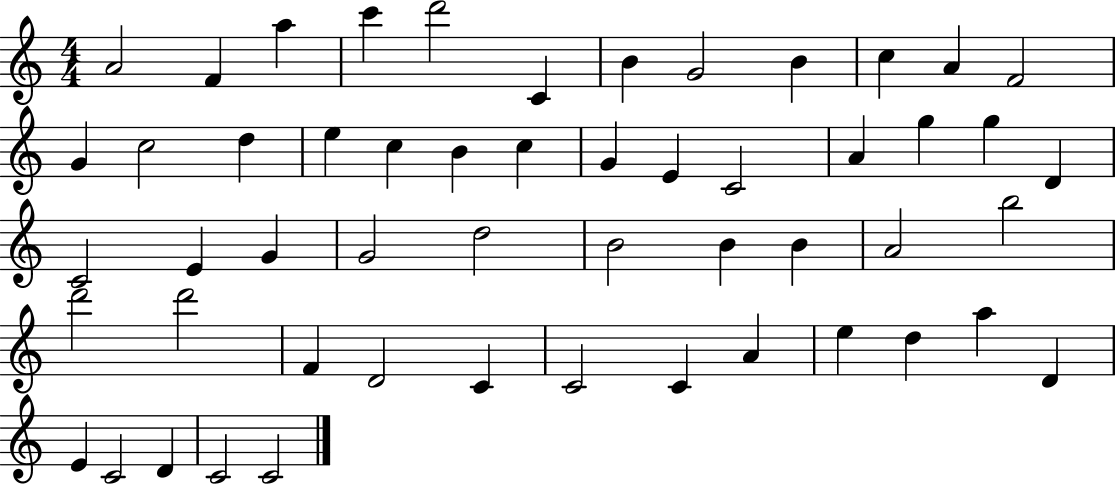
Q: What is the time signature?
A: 4/4